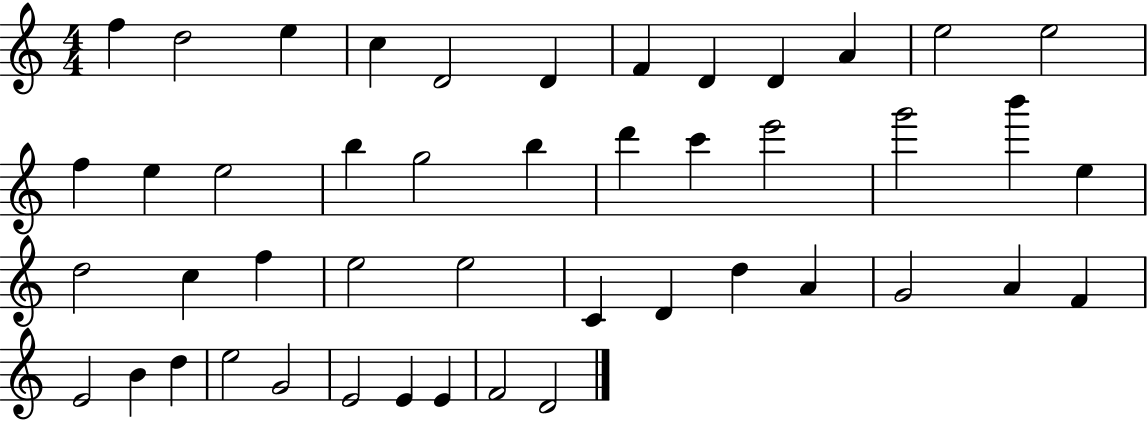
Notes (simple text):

F5/q D5/h E5/q C5/q D4/h D4/q F4/q D4/q D4/q A4/q E5/h E5/h F5/q E5/q E5/h B5/q G5/h B5/q D6/q C6/q E6/h G6/h B6/q E5/q D5/h C5/q F5/q E5/h E5/h C4/q D4/q D5/q A4/q G4/h A4/q F4/q E4/h B4/q D5/q E5/h G4/h E4/h E4/q E4/q F4/h D4/h